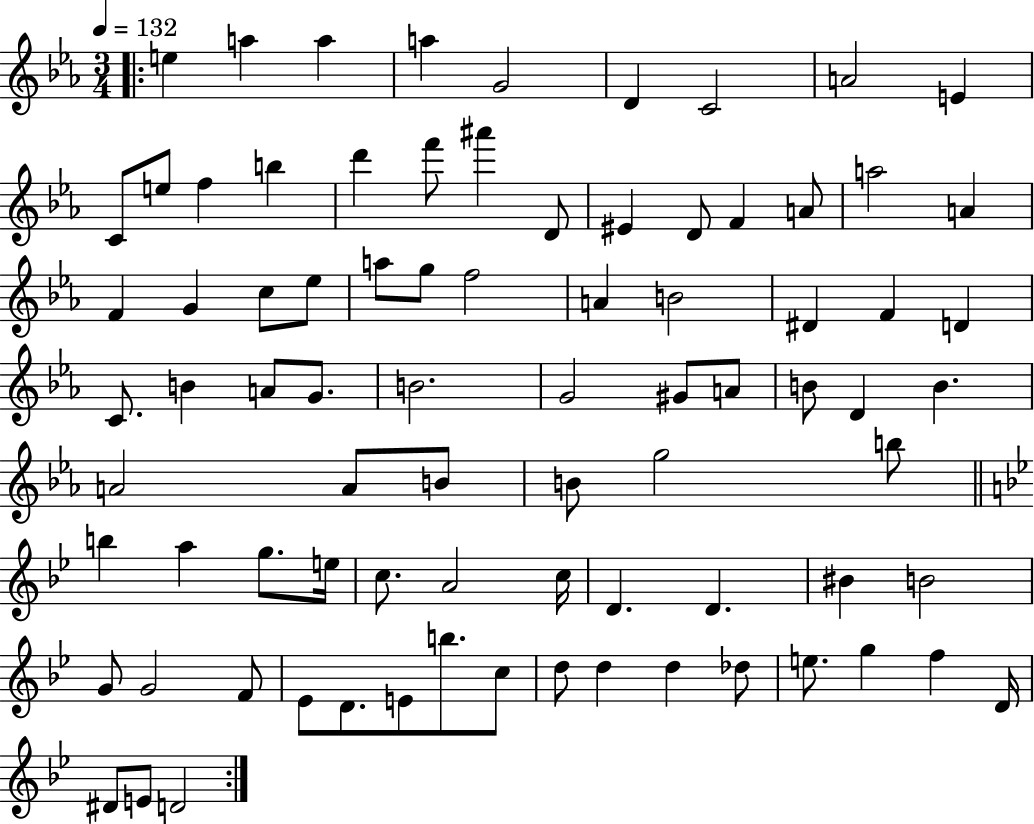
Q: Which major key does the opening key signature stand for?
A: Eb major